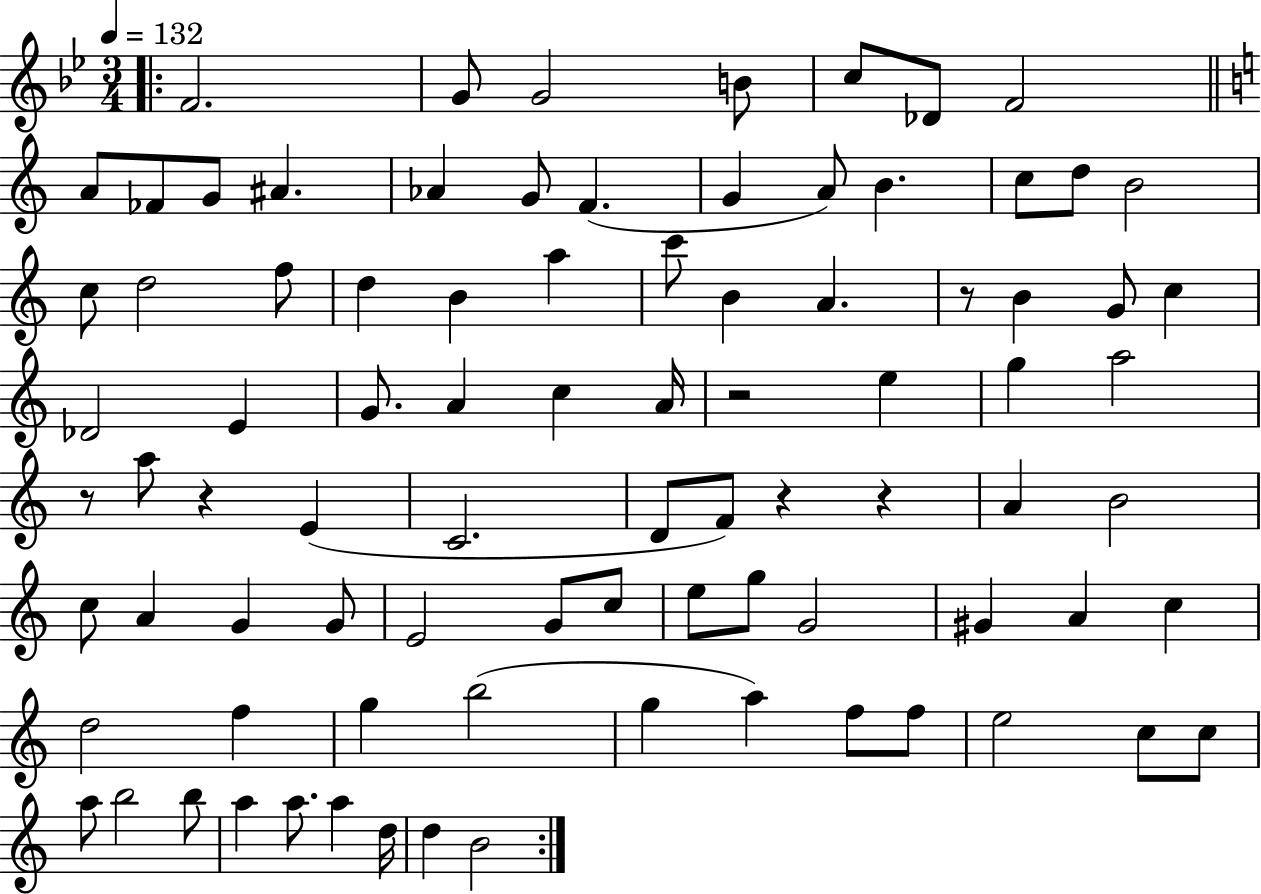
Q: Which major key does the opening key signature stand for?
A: Bb major